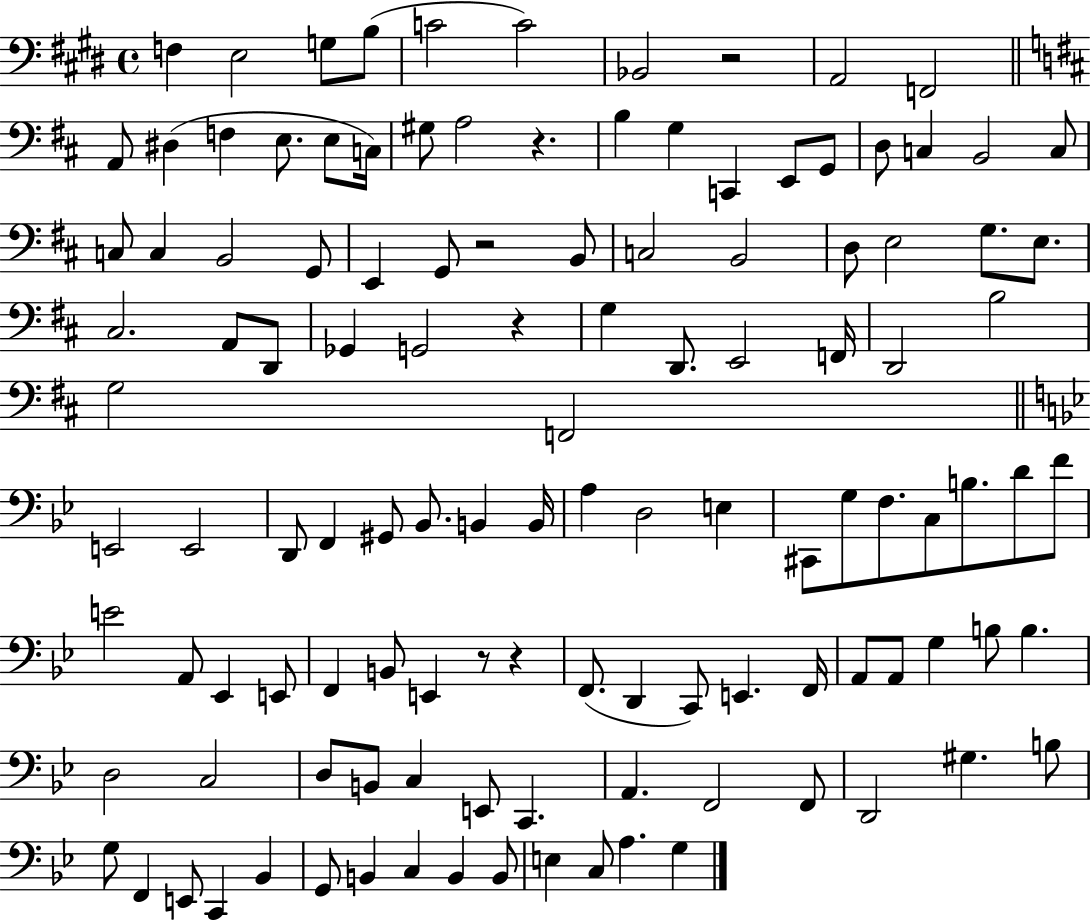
F3/q E3/h G3/e B3/e C4/h C4/h Bb2/h R/h A2/h F2/h A2/e D#3/q F3/q E3/e. E3/e C3/s G#3/e A3/h R/q. B3/q G3/q C2/q E2/e G2/e D3/e C3/q B2/h C3/e C3/e C3/q B2/h G2/e E2/q G2/e R/h B2/e C3/h B2/h D3/e E3/h G3/e. E3/e. C#3/h. A2/e D2/e Gb2/q G2/h R/q G3/q D2/e. E2/h F2/s D2/h B3/h G3/h F2/h E2/h E2/h D2/e F2/q G#2/e Bb2/e. B2/q B2/s A3/q D3/h E3/q C#2/e G3/e F3/e. C3/e B3/e. D4/e F4/e E4/h A2/e Eb2/q E2/e F2/q B2/e E2/q R/e R/q F2/e. D2/q C2/e E2/q. F2/s A2/e A2/e G3/q B3/e B3/q. D3/h C3/h D3/e B2/e C3/q E2/e C2/q. A2/q. F2/h F2/e D2/h G#3/q. B3/e G3/e F2/q E2/e C2/q Bb2/q G2/e B2/q C3/q B2/q B2/e E3/q C3/e A3/q. G3/q